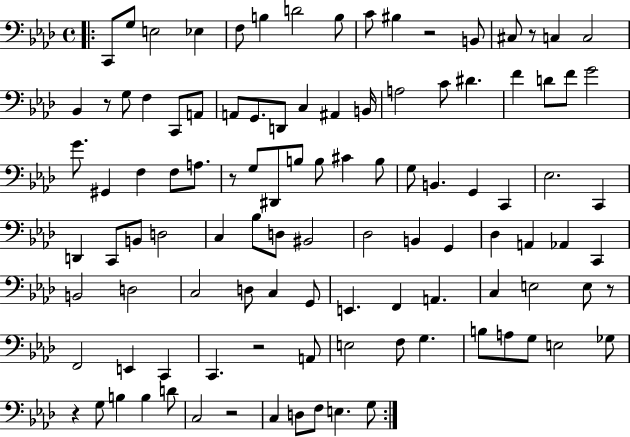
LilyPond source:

{
  \clef bass
  \time 4/4
  \defaultTimeSignature
  \key aes \major
  \repeat volta 2 { \bar ".|:" c,8 g8 e2 ees4 | f8 b4 d'2 b8 | c'8 bis4 r2 b,8 | cis8 r8 c4 c2 | \break bes,4 r8 g8 f4 c,8 a,8 | a,8 g,8. d,8 c4 ais,4 b,16 | a2 c'8 dis'4. | f'4 d'8 f'8 g'2 | \break g'8. gis,4 f4 f8 a8. | r8 g8 dis,8 b8 b8 cis'4 b8 | g8 b,4. g,4 c,4 | ees2. c,4 | \break d,4 c,8 b,8 d2 | c4 bes8 d8 bis,2 | des2 b,4 g,4 | des4 a,4 aes,4 c,4 | \break b,2 d2 | c2 d8 c4 g,8 | e,4. f,4 a,4. | c4 e2 e8 r8 | \break f,2 e,4 c,4 | c,4. r2 a,8 | e2 f8 g4. | b8 a8 g8 e2 ges8 | \break r4 g8 b4 b4 d'8 | c2 r2 | c4 d8 f8 e4. g8 | }
}